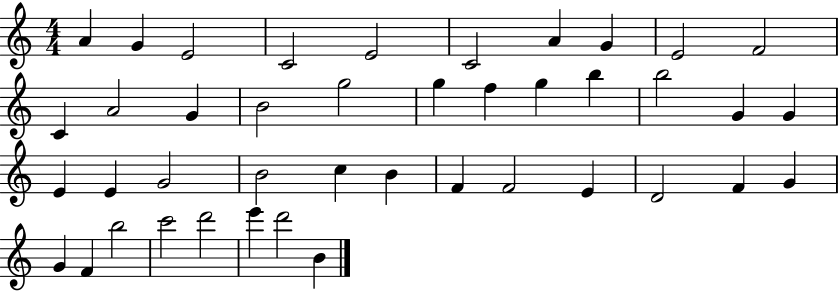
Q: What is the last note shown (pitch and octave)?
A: B4